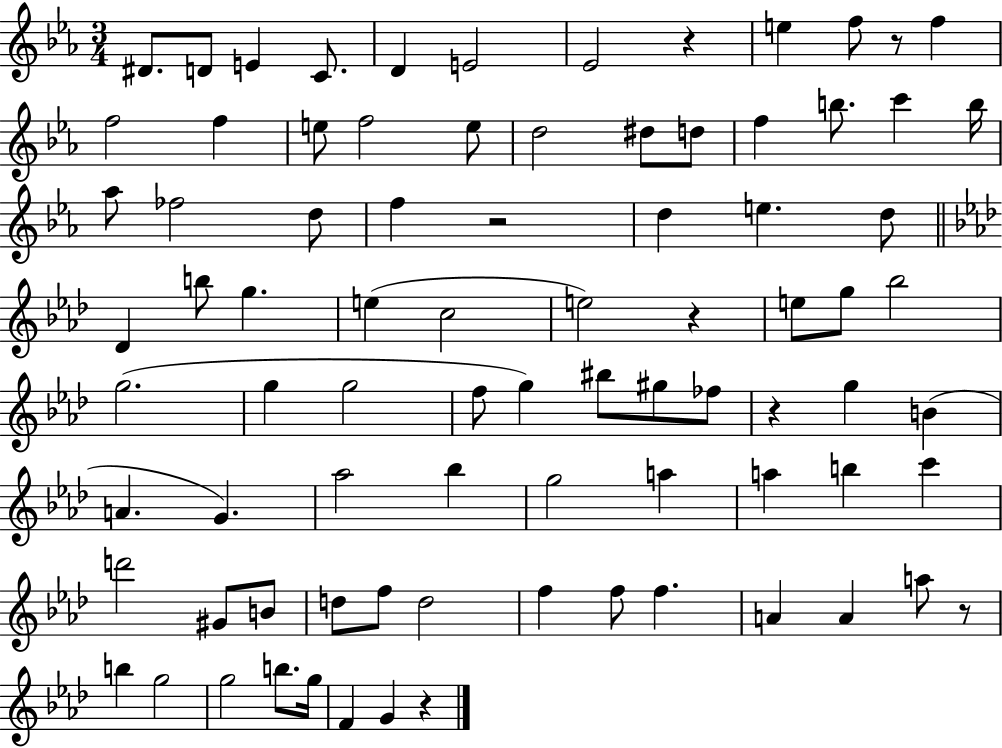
X:1
T:
M:3/4
L:1/8
K:Eb
^D3/2 =D =E2 C3/2 | D2 =E4 | E4 z2 | =e2 f z f2 |
f4 f2 | =e f4 =e | d4 ^d =d | f2 =b3/2 c'2 =b/2 |
a _f4 d | f2 z4 | d2 =e3 d ||
K:Ab
D2 =b g3 | (=e2 c4 | =e4) z2 | =e g b4 |
(g6 | g2 g4 | f g2) ^b ^g _f | z2 g2 (=B2 |
=A3 G3) | a4 b2 | g4 =a2 | =a2 =b2 c'2 |
=d'4 ^G =B | =d f =d4 | f2 f f3 | =A2 =A2 =a z |
=b2 g4 | g4 =b3/2 g/2 | F2 G2 z2 |]